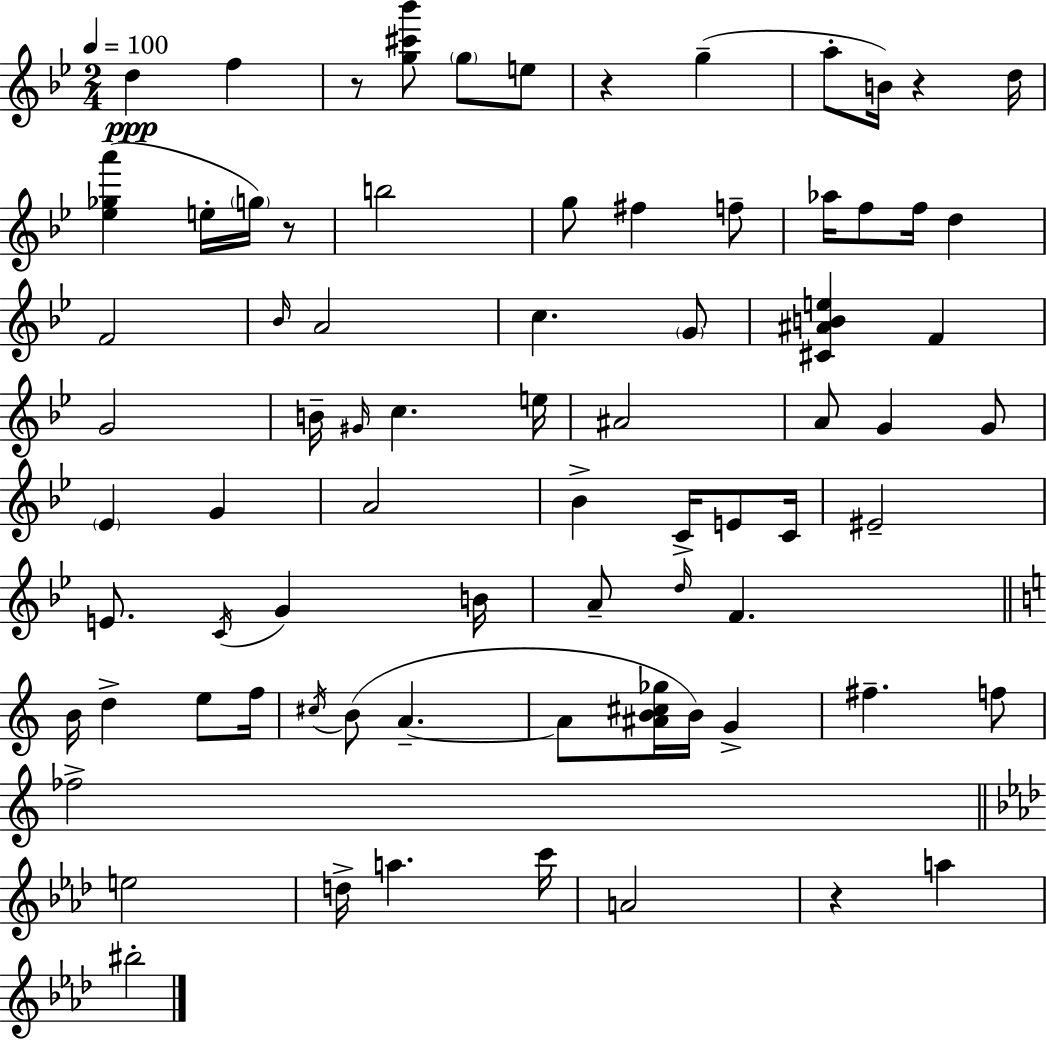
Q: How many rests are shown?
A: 5